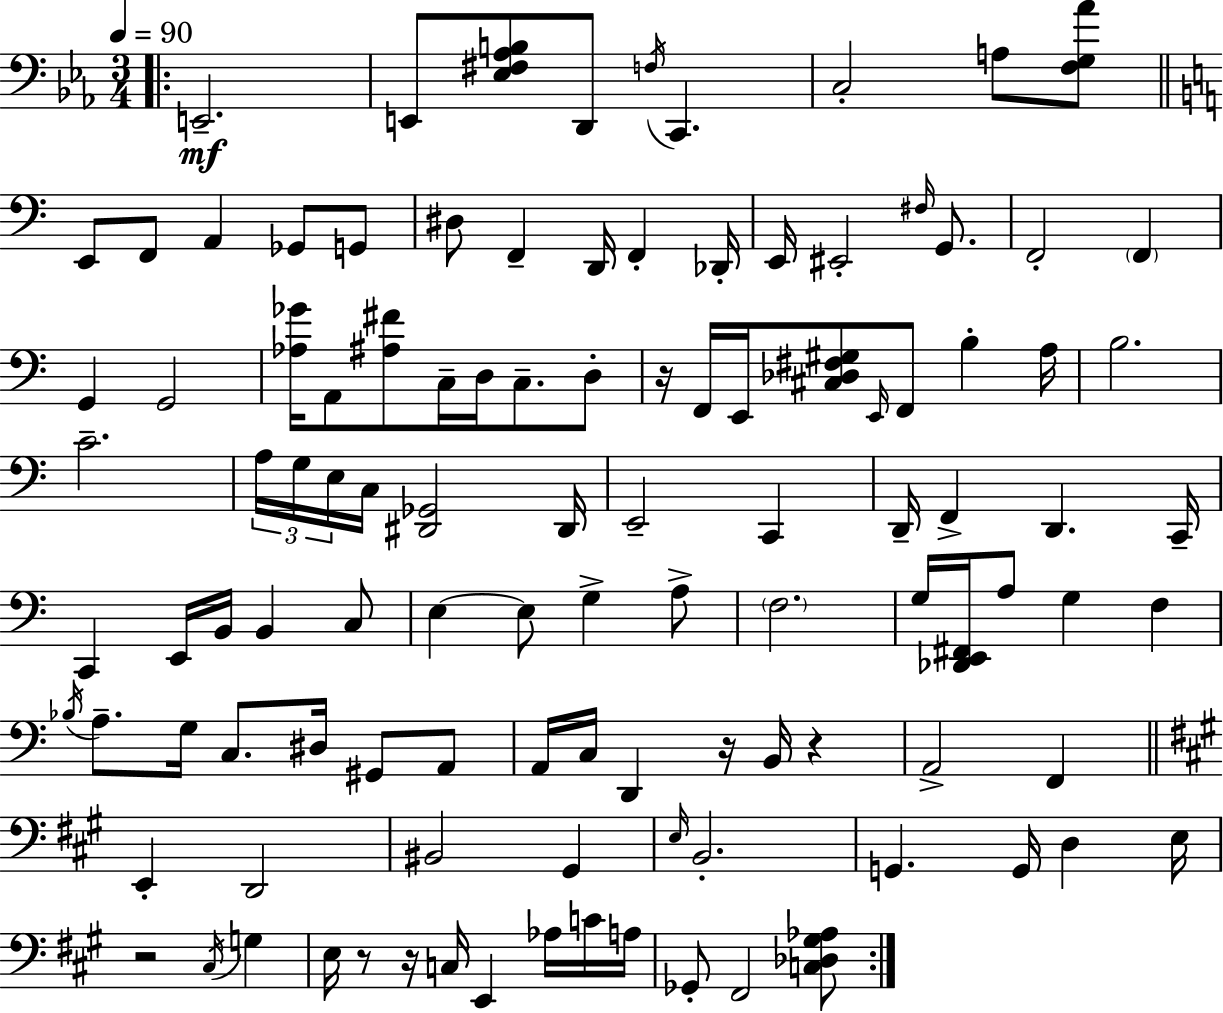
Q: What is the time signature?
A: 3/4